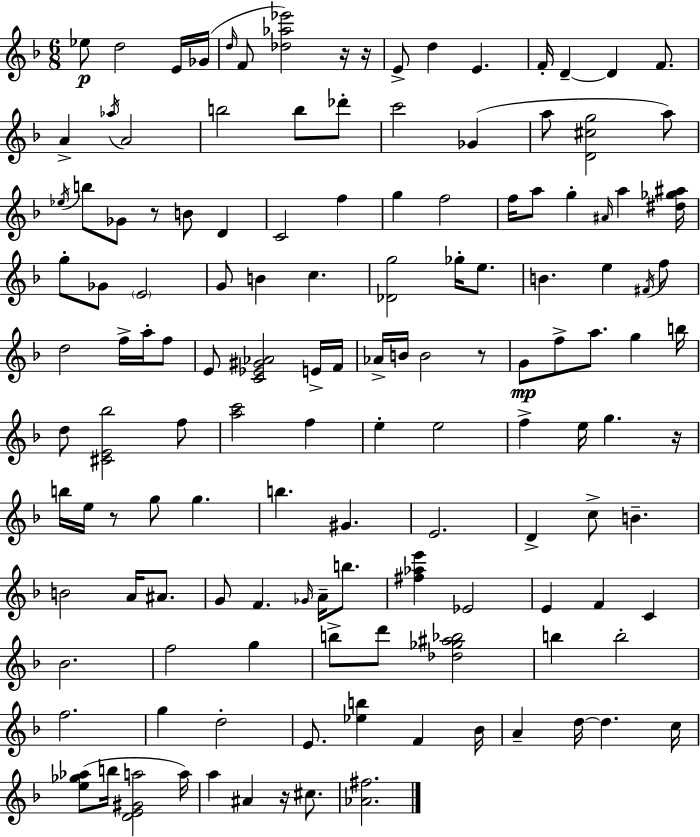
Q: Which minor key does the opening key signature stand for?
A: D minor